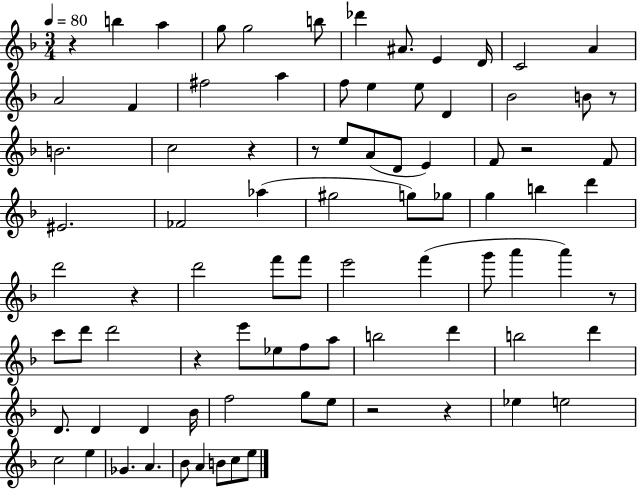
R/q B5/q A5/q G5/e G5/h B5/e Db6/q A#4/e. E4/q D4/s C4/h A4/q A4/h F4/q F#5/h A5/q F5/e E5/q E5/e D4/q Bb4/h B4/e R/e B4/h. C5/h R/q R/e E5/e A4/e D4/e E4/q F4/e R/h F4/e E#4/h. Fb4/h Ab5/q G#5/h G5/e Gb5/e G5/q B5/q D6/q D6/h R/q D6/h F6/e F6/e E6/h F6/q G6/e A6/q A6/q R/e C6/e D6/e D6/h R/q E6/e Eb5/e F5/e A5/e B5/h D6/q B5/h D6/q D4/e. D4/q D4/q Bb4/s F5/h G5/e E5/e R/h R/q Eb5/q E5/h C5/h E5/q Gb4/q. A4/q. Bb4/e A4/q B4/e C5/e E5/e